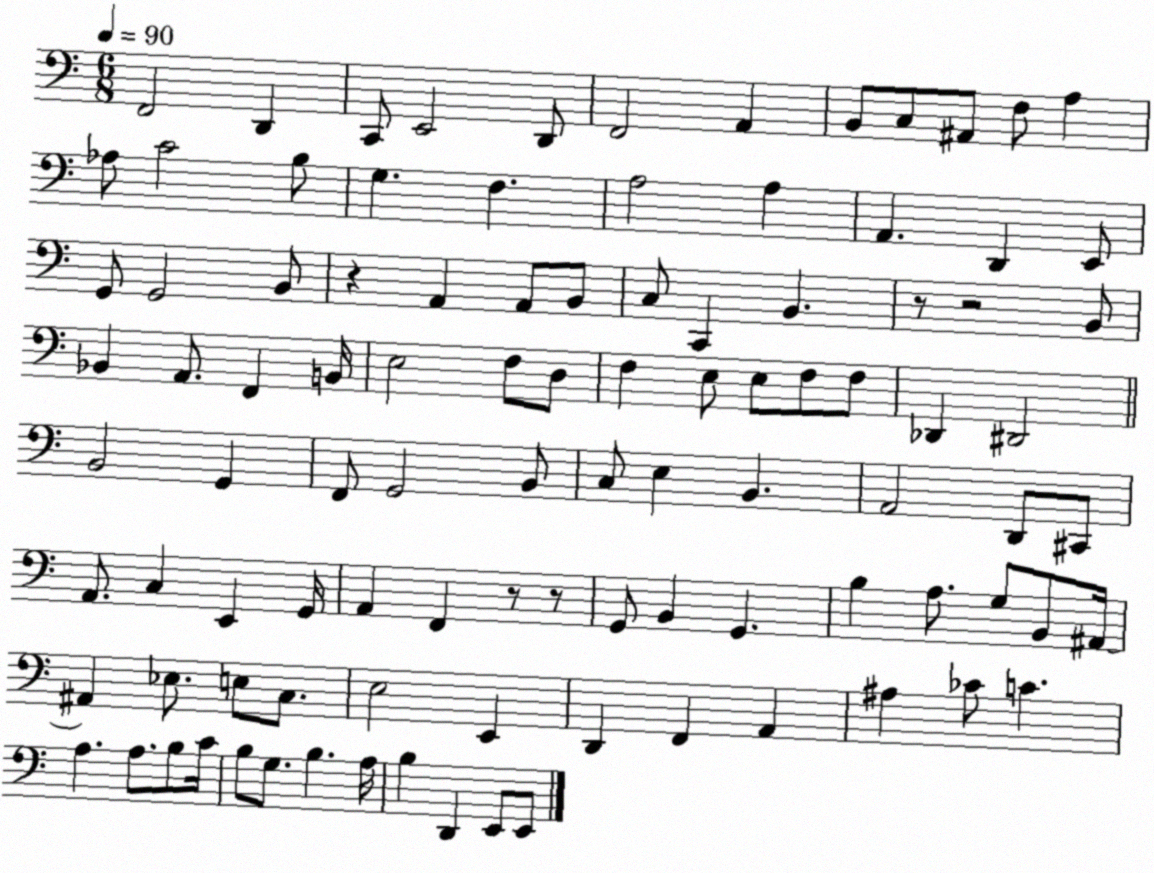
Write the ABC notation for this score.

X:1
T:
M:6/8
L:1/8
Q:1/4=90
K:C clef=bass
F,,4 D,,2 | C,, E,,4 D,, | F,,4 A,,2 | B,, C, ^A,, F, =A,2 |
_A, C4 B, | G,3 F,3 | A,4 A,2 | A,,3 D,,2 E,, |
G,, G,,4 B,, | z2 A,,2 A,, B,, | C, C,,2 B,,3 | z z4 B,, |
_B,,2 A,,3/2 F,,2 =B,,/2 | E,4 F, D, | F,2 E, E, F, F, | _D,,2 ^D,,4 ||
K:Am clef=bass
B,,4 G,,2 | F,, G,,4 B,, | C, E,2 B,,3 | A,,4 D,, ^C,, |
A,,3/2 C,2 E,,2 G,,/2 | A,,2 F,,2 z z | G,, B,,2 G,,3 | B,2 A,3/2 G, B,, ^A,,/2- |
^A,,2 _E,3/2 =E, C,3/2 | E,4 E,,2 | D,,2 F,,2 A,,2 | ^A,2 _C =C3 |
A,3 A,3/2 B, C/2 | B, G,3/2 B,3 A,/2 | B,2 D,,2 E,, E,, |]